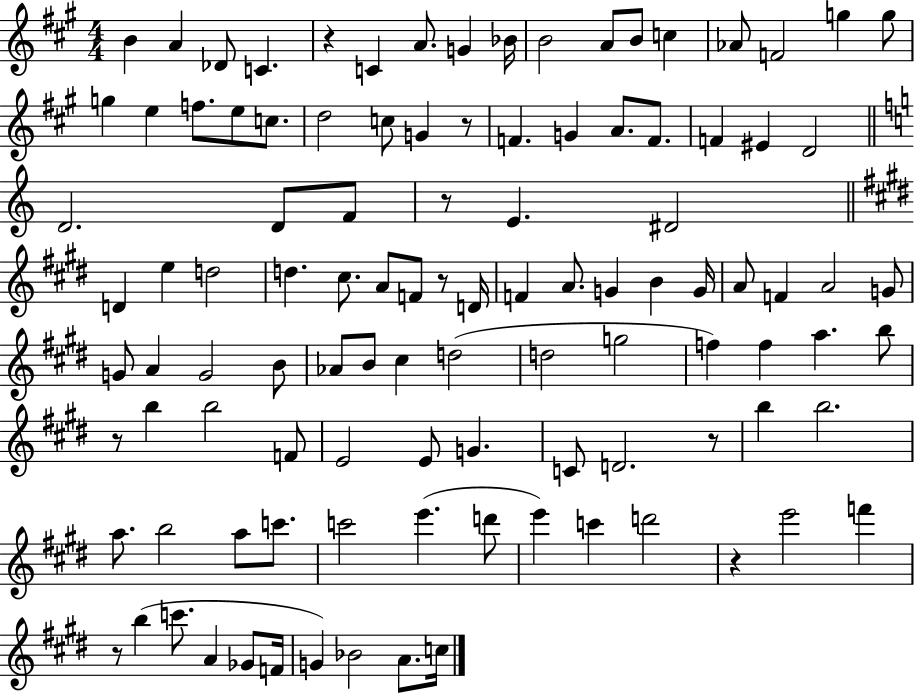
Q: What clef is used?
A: treble